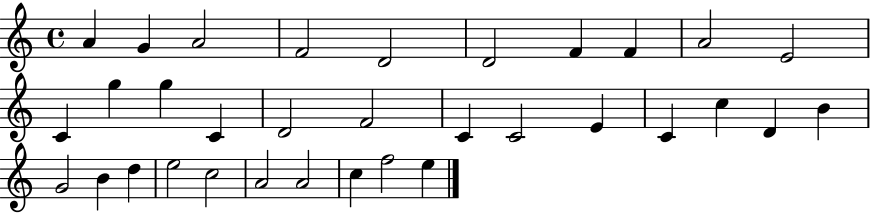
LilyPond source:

{
  \clef treble
  \time 4/4
  \defaultTimeSignature
  \key c \major
  a'4 g'4 a'2 | f'2 d'2 | d'2 f'4 f'4 | a'2 e'2 | \break c'4 g''4 g''4 c'4 | d'2 f'2 | c'4 c'2 e'4 | c'4 c''4 d'4 b'4 | \break g'2 b'4 d''4 | e''2 c''2 | a'2 a'2 | c''4 f''2 e''4 | \break \bar "|."
}